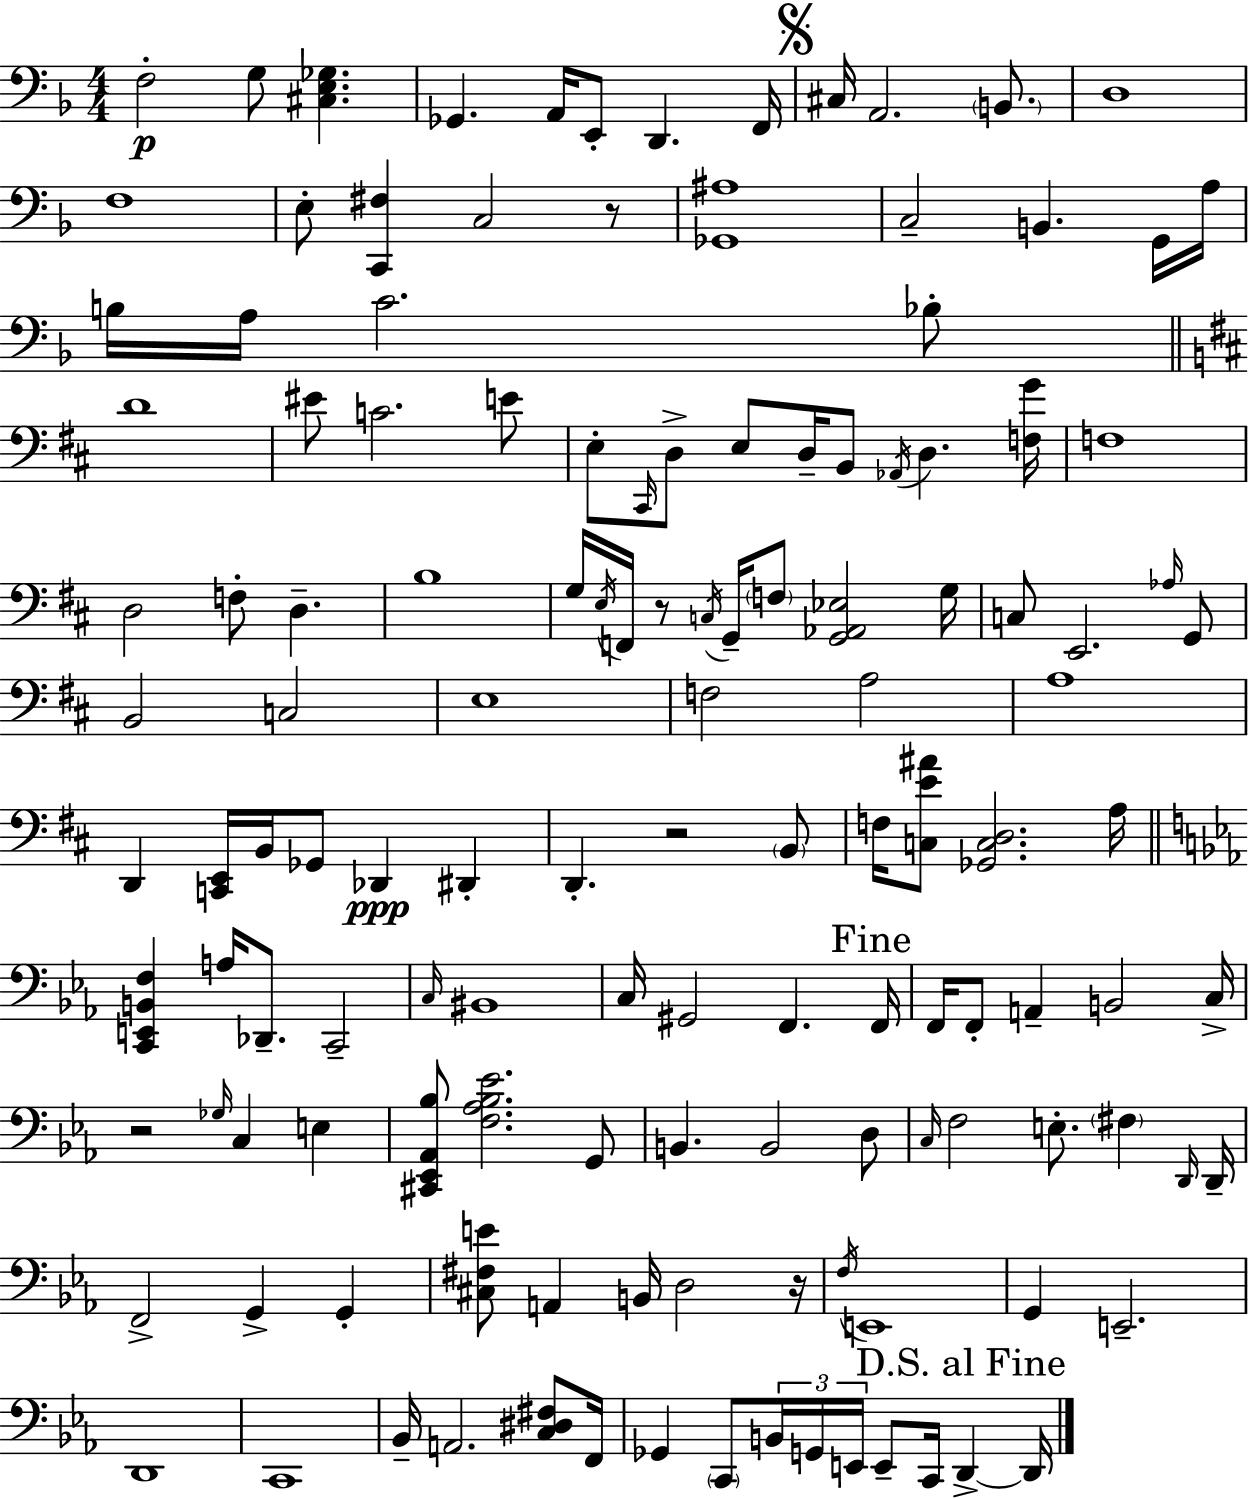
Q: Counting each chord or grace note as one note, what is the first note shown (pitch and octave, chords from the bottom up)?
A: F3